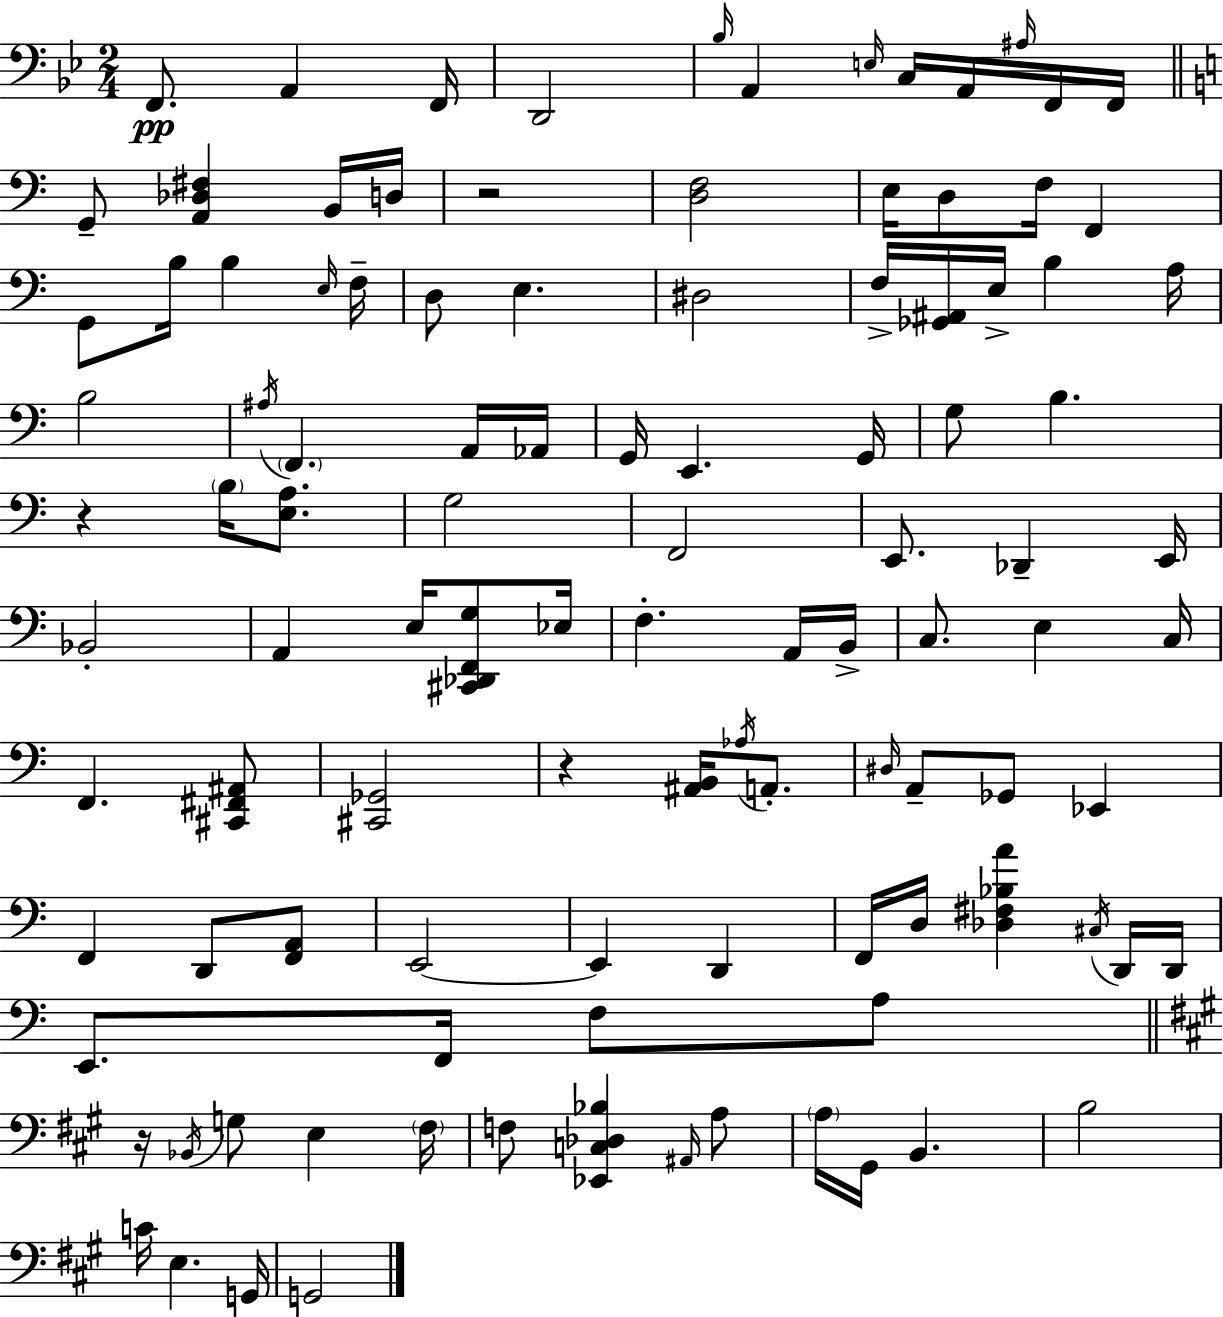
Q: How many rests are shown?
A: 4